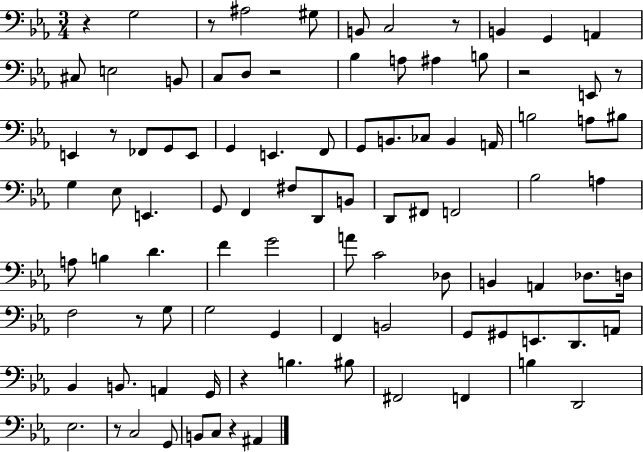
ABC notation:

X:1
T:
M:3/4
L:1/8
K:Eb clef=bass
z2 G,4 | z ^A,4 ^G, | =B,, C,4 z | =B,,2 G,,2 =A,,2 |
^C, =E,4 =B,, | C, D, z4 | B,2 =A, ^A,2 =B, | z4 =E,, z |
=E,,2 z _F,, G,, =E,, | G,,2 =E,,3 F,, | G,, =B,,3/2 _C, =B,,2 =A,,/2 | =B,4 =A, ^B, |
G,2 E, =E,,3 | G,, F,,2 ^F, D,, =B,, | D,, ^F,, =F,,4 | B,4 =A,2 |
=A, =B,2 D3 | F2 G4 | =A C4 _D, | =B,,2 =A,,2 _D,3/2 =D,/2 |
F,4 z G, | G,4 G,,2 | F,,2 =B,,4 | G,, ^G,, =E,,3/2 D,,3/2 =A,, |
B,,2 =B,,3/2 =A,,2 G,,/2 | z2 =B,3 ^B, | ^F,,4 =F,,2 | =B,2 D,,4 |
E,6 | z C,4 G,, | =B,, C, z2 ^A,,2 |]